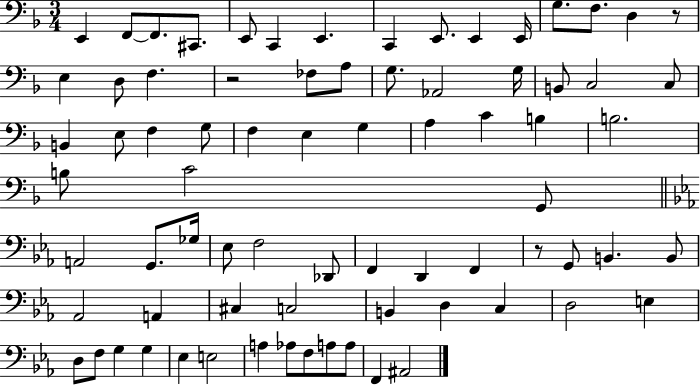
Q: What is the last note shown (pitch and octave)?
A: A#2